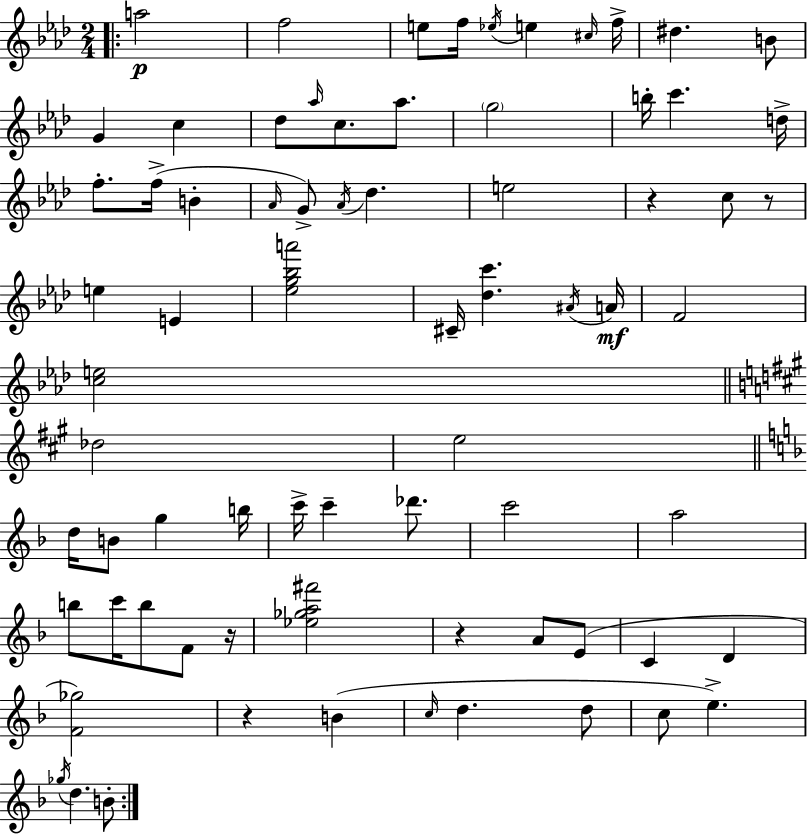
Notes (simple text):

A5/h F5/h E5/e F5/s {Eb5/s} E5/q {C#5/s} F5/s D#5/q. B4/e G4/q C5/q Db5/e {Ab5/s} C5/e. Ab5/e. G5/h B5/s C6/q. D5/s F5/e. F5/s B4/q {Ab4/s} G4/e {Ab4/s} Db5/q. E5/h R/q C5/e R/e E5/q E4/q [Eb5,G5,Bb5,A6]/h C#4/s [Db5,C6]/q. {A#4/s} A4/s F4/h [C5,E5]/h Db5/h E5/h D5/s B4/e G5/q B5/s C6/s C6/q Db6/e. C6/h A5/h B5/e C6/s B5/e F4/e R/s [Eb5,Gb5,A5,F#6]/h R/q A4/e E4/e C4/q D4/q [F4,Gb5]/h R/q B4/q {C5/s} D5/q. D5/e C5/e E5/q. {Gb5/s} D5/q. B4/e